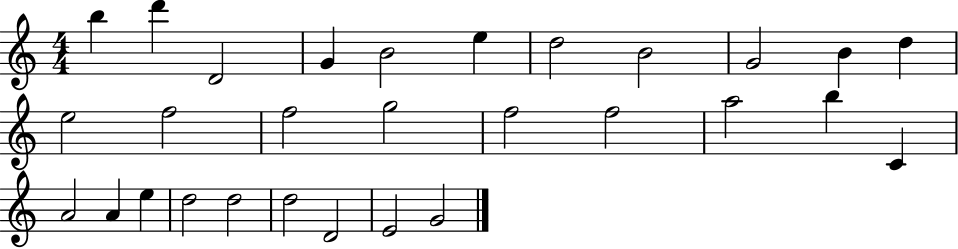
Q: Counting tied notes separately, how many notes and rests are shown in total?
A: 29